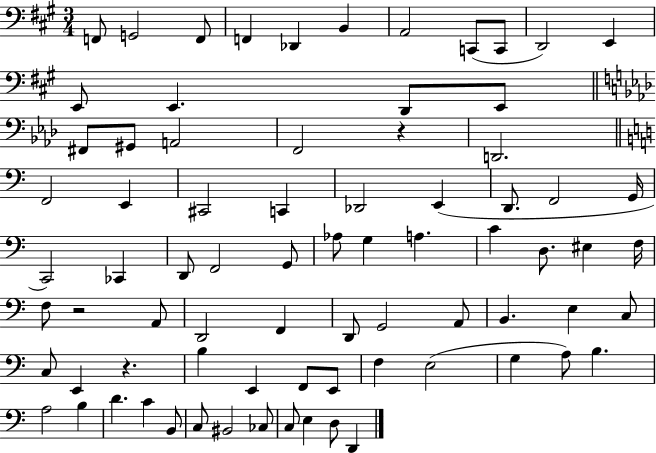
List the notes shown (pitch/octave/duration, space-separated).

F2/e G2/h F2/e F2/q Db2/q B2/q A2/h C2/e C2/e D2/h E2/q E2/e E2/q. D2/e E2/e F#2/e G#2/e A2/h F2/h R/q D2/h. F2/h E2/q C#2/h C2/q Db2/h E2/q D2/e. F2/h G2/s C2/h Cb2/q D2/e F2/h G2/e Ab3/e G3/q A3/q. C4/q D3/e. E#3/q F3/s F3/e R/h A2/e D2/h F2/q D2/e G2/h A2/e B2/q. E3/q C3/e C3/e E2/q R/q. B3/q E2/q F2/e E2/e F3/q E3/h G3/q A3/e B3/q. A3/h B3/q D4/q. C4/q B2/e C3/e B#2/h Cb3/e C3/e E3/q D3/e D2/q